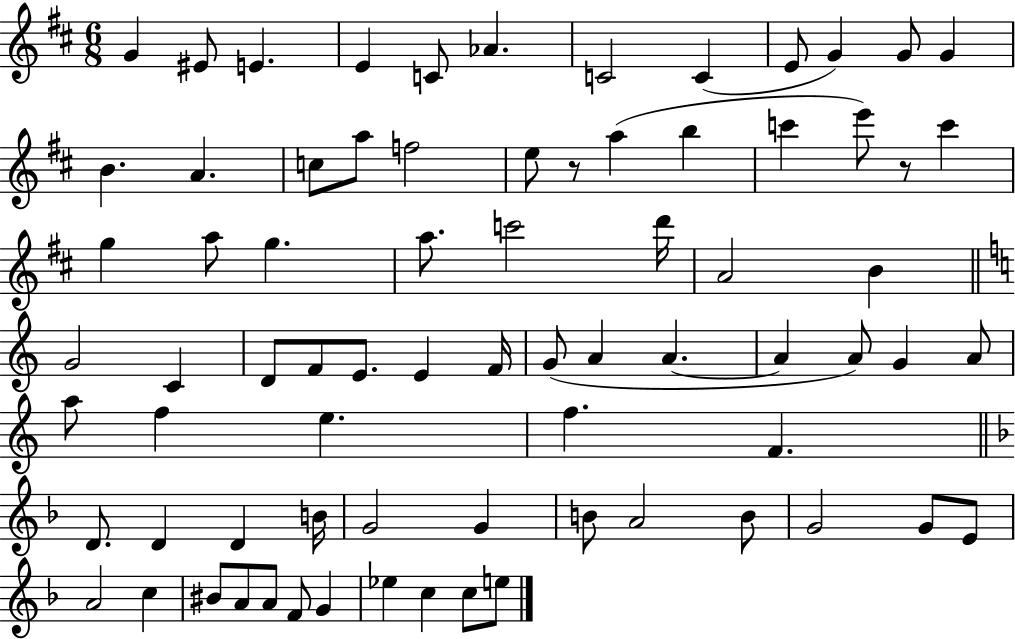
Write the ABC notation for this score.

X:1
T:
M:6/8
L:1/8
K:D
G2 ^E =E3 | E2 =C _A3 | =C4 (=C2 | E G2) G G2 |
B3 A3 | =c a =f4 | e z (a2 b2 | =c'2 e') z =c'2 |
g2 a g3 | a3/2 =c'4 d'/2 | A4 B2 ||
K:C
G4 C2 | D F E3/2 E2 F/2 | (G A2 A3- | A2 A) G2 A |
a f2 e3 | f3 F3 ||
K:F
D3/2 D2 D2 =B/2 | G4 G2 | =B A4 =B | G4 G E |
A4 c2 | ^B A A F G2 | _e2 c2 c =e |]